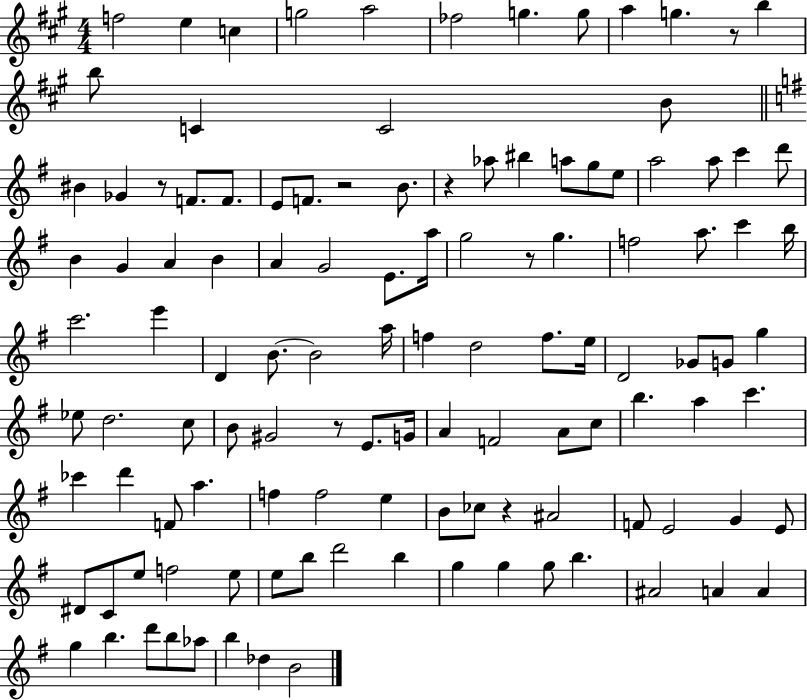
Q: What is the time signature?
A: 4/4